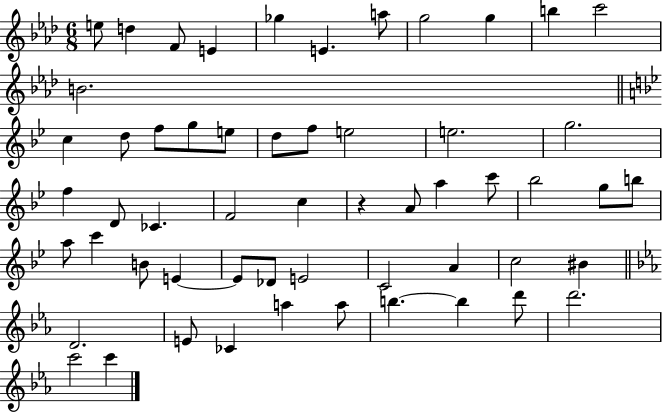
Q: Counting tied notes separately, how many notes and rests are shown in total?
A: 56